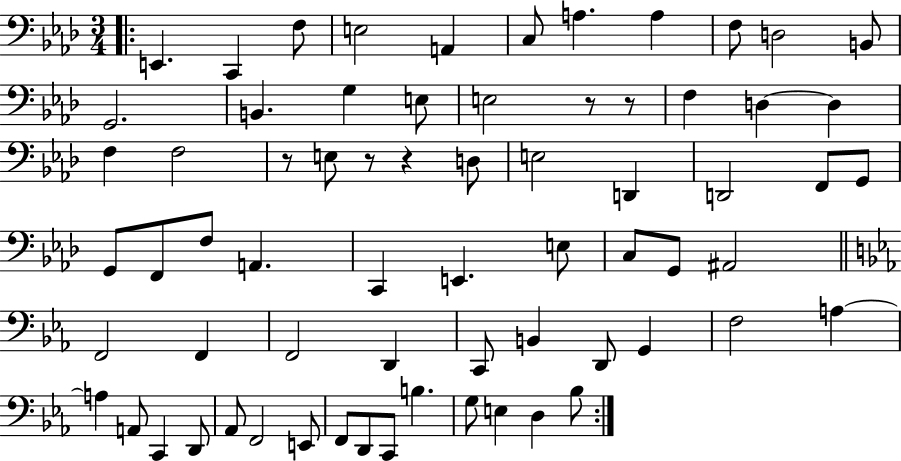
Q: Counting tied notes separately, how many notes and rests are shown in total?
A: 68